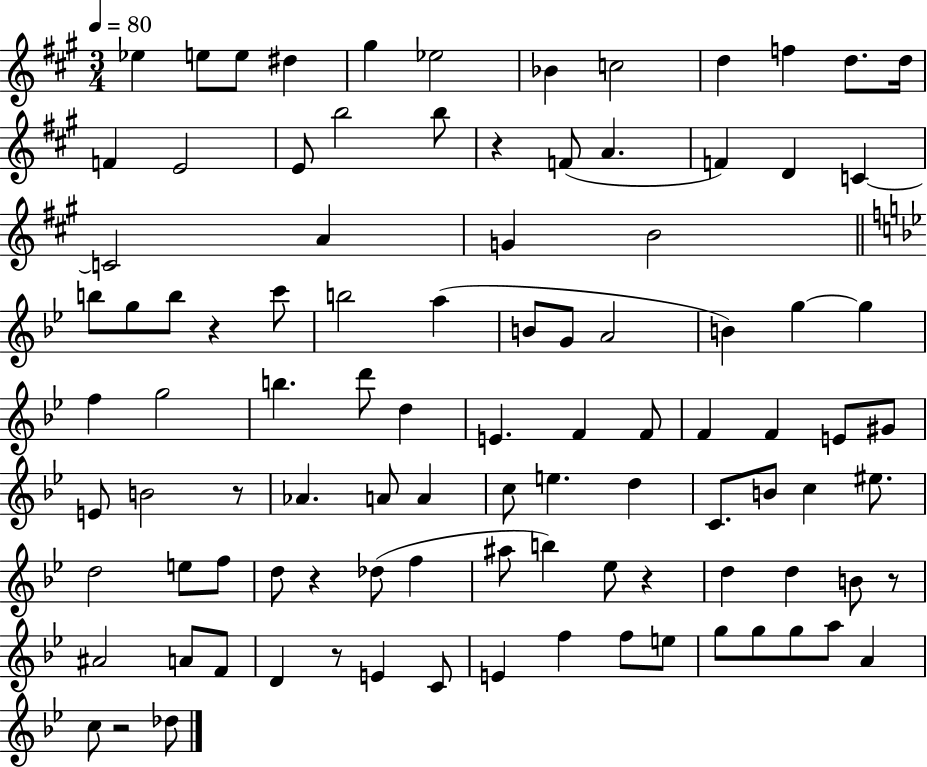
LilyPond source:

{
  \clef treble
  \numericTimeSignature
  \time 3/4
  \key a \major
  \tempo 4 = 80
  ees''4 e''8 e''8 dis''4 | gis''4 ees''2 | bes'4 c''2 | d''4 f''4 d''8. d''16 | \break f'4 e'2 | e'8 b''2 b''8 | r4 f'8( a'4. | f'4) d'4 c'4~ | \break c'2 a'4 | g'4 b'2 | \bar "||" \break \key bes \major b''8 g''8 b''8 r4 c'''8 | b''2 a''4( | b'8 g'8 a'2 | b'4) g''4~ g''4 | \break f''4 g''2 | b''4. d'''8 d''4 | e'4. f'4 f'8 | f'4 f'4 e'8 gis'8 | \break e'8 b'2 r8 | aes'4. a'8 a'4 | c''8 e''4. d''4 | c'8. b'8 c''4 eis''8. | \break d''2 e''8 f''8 | d''8 r4 des''8( f''4 | ais''8 b''4) ees''8 r4 | d''4 d''4 b'8 r8 | \break ais'2 a'8 f'8 | d'4 r8 e'4 c'8 | e'4 f''4 f''8 e''8 | g''8 g''8 g''8 a''8 a'4 | \break c''8 r2 des''8 | \bar "|."
}